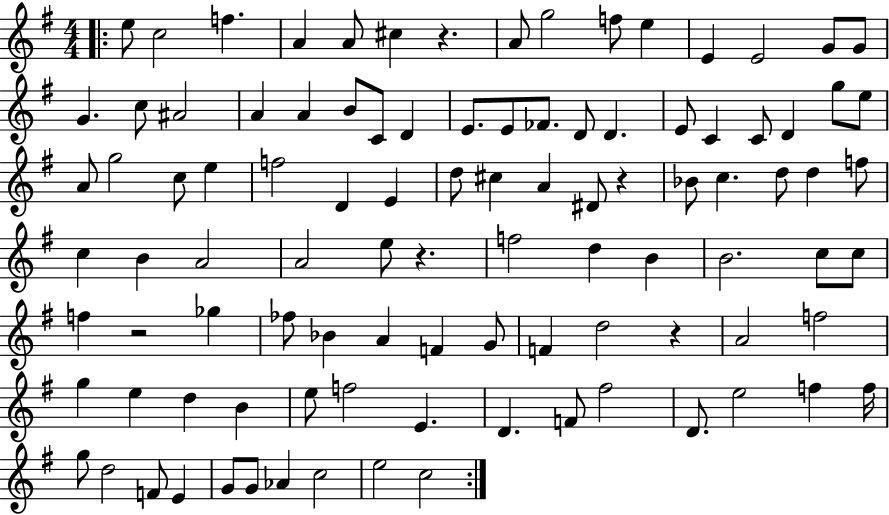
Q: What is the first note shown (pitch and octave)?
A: E5